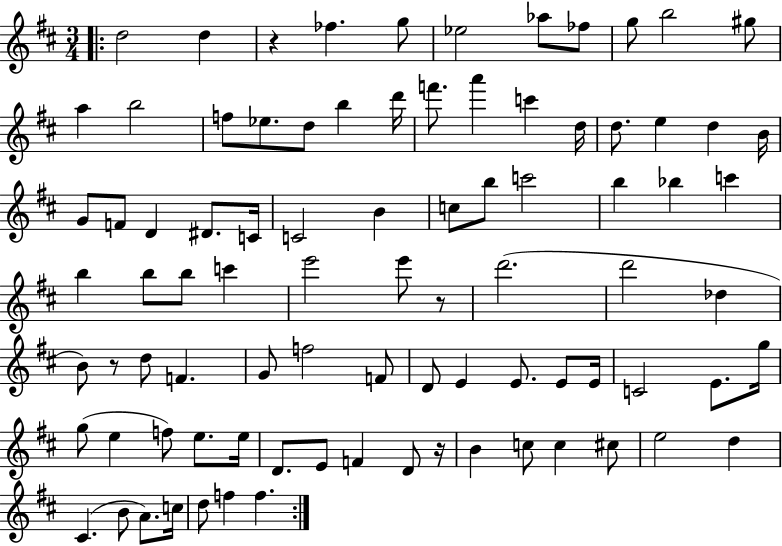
D5/h D5/q R/q Fb5/q. G5/e Eb5/h Ab5/e Fb5/e G5/e B5/h G#5/e A5/q B5/h F5/e Eb5/e. D5/e B5/q D6/s F6/e. A6/q C6/q D5/s D5/e. E5/q D5/q B4/s G4/e F4/e D4/q D#4/e. C4/s C4/h B4/q C5/e B5/e C6/h B5/q Bb5/q C6/q B5/q B5/e B5/e C6/q E6/h E6/e R/e D6/h. D6/h Db5/q B4/e R/e D5/e F4/q. G4/e F5/h F4/e D4/e E4/q E4/e. E4/e E4/s C4/h E4/e. G5/s G5/e E5/q F5/e E5/e. E5/s D4/e. E4/e F4/q D4/e R/s B4/q C5/e C5/q C#5/e E5/h D5/q C#4/q. B4/e A4/e. C5/s D5/e F5/q F5/q.